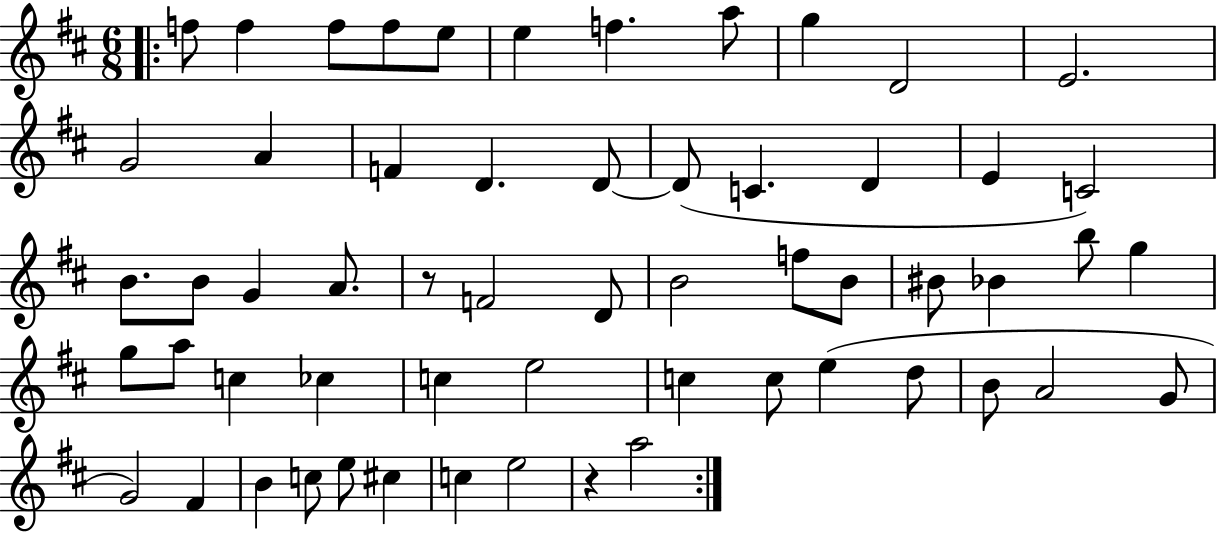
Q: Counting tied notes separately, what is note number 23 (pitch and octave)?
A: B4